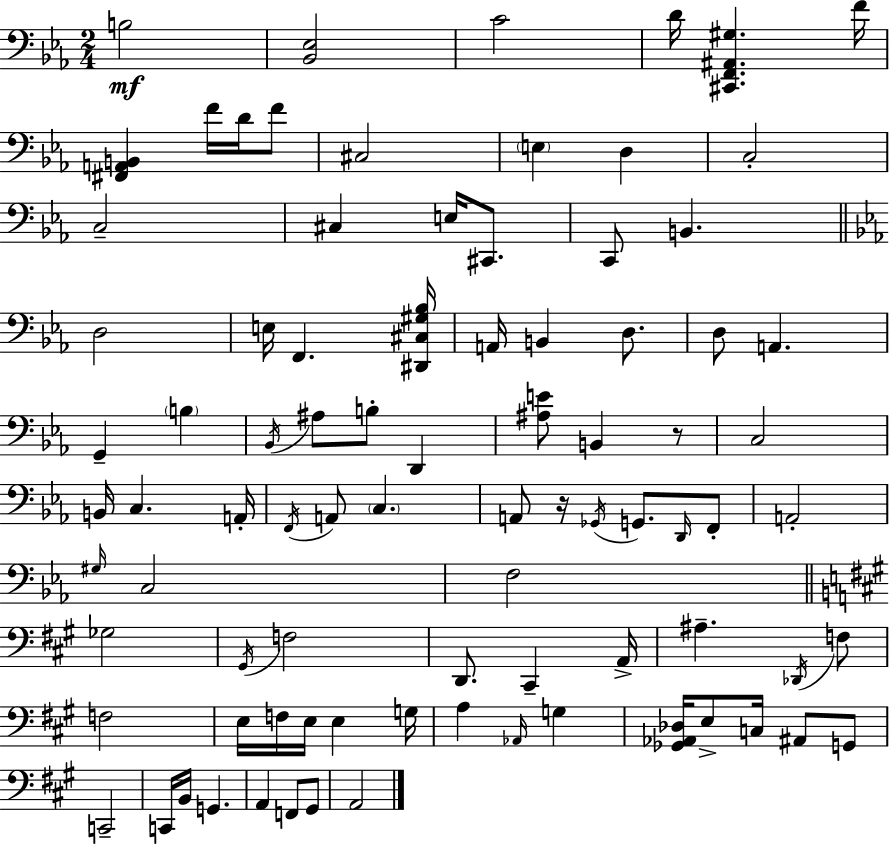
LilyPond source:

{
  \clef bass
  \numericTimeSignature
  \time 2/4
  \key ees \major
  b2\mf | <bes, ees>2 | c'2 | d'16 <cis, f, ais, gis>4. f'16 | \break <fis, a, b,>4 f'16 d'16 f'8 | cis2 | \parenthesize e4 d4 | c2-. | \break c2-- | cis4 e16 cis,8. | c,8 b,4. | \bar "||" \break \key ees \major d2 | e16 f,4. <dis, cis gis bes>16 | a,16 b,4 d8. | d8 a,4. | \break g,4-- \parenthesize b4 | \acciaccatura { bes,16 } ais8 b8-. d,4 | <ais e'>8 b,4 r8 | c2 | \break b,16 c4. a,16-. | \acciaccatura { f,16 } a,8 \parenthesize c4. | a,8 r16 \acciaccatura { ges,16 } g,8. \grace { d,16 } f,8-. | a,2-. | \break \grace { gis16 } c2 | f2 | \bar "||" \break \key a \major ges2 | \acciaccatura { gis,16 } f2 | d,8. cis,4-- a,16-> | ais4.-- \acciaccatura { des,16 } f8 | \break f2 | e16 f16 e16 e4 g16 | a4 \grace { aes,16 } g4 | <ges, aes, des>16 e8-> c16 ais,8 g,8 | \break c,2-- | c,16 b,16 g,4. | a,4 f,8 gis,8 | a,2 | \break \bar "|."
}